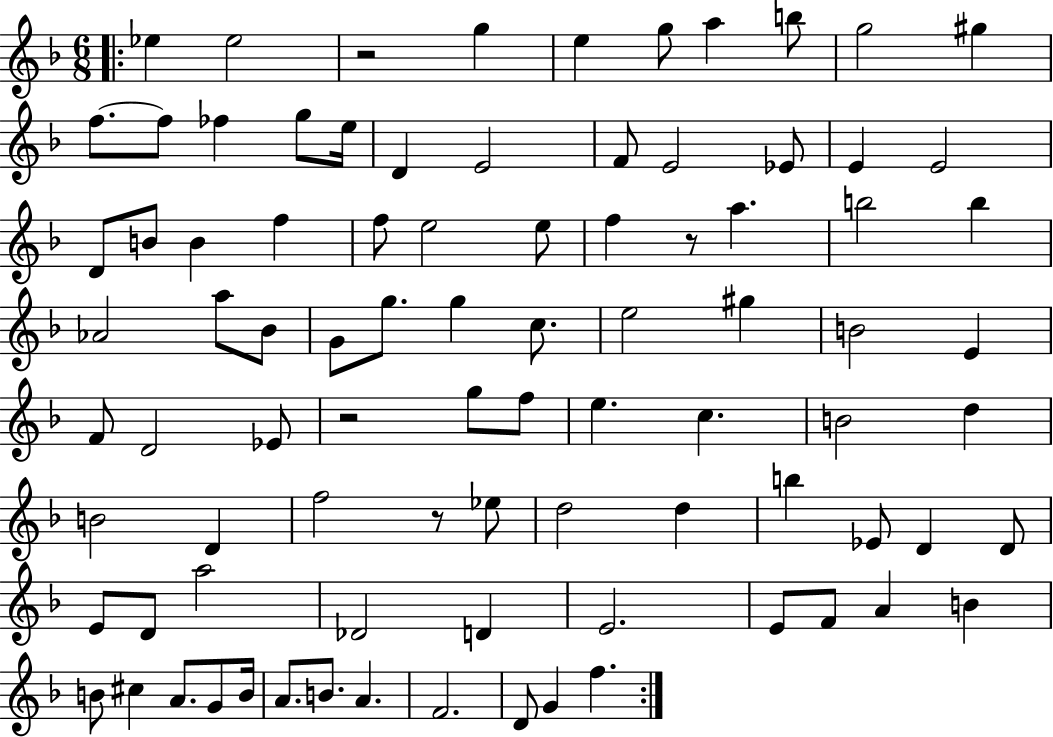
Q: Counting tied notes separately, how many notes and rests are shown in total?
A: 88